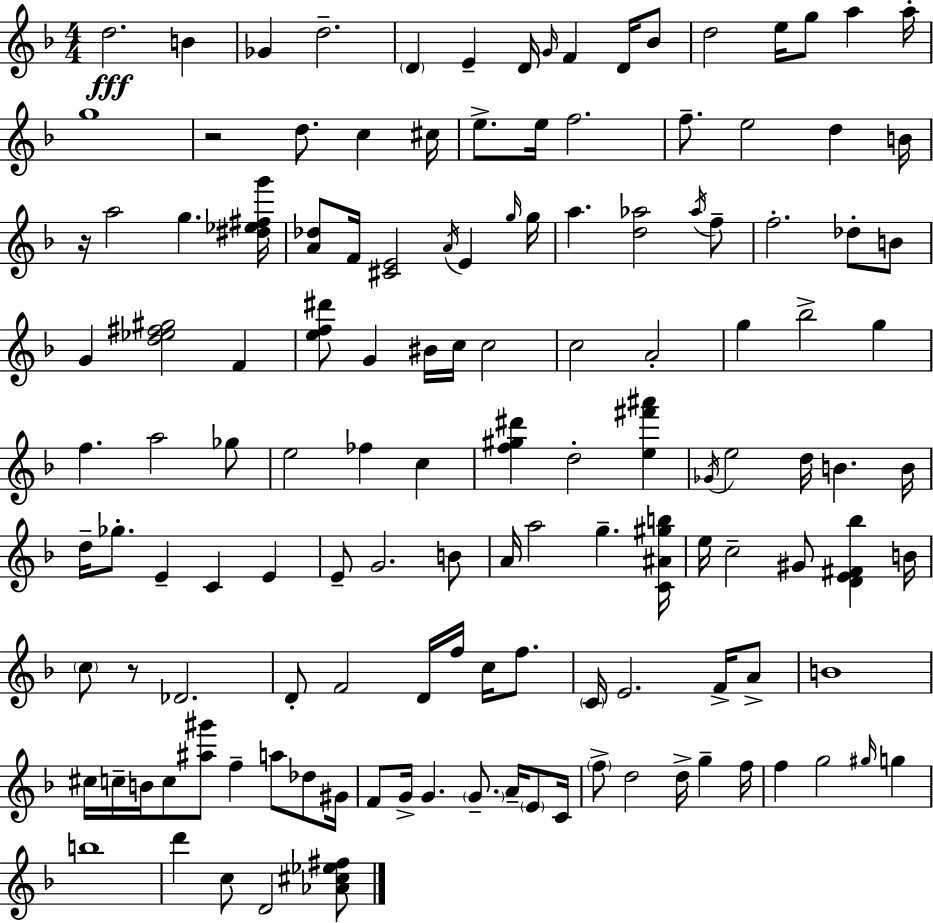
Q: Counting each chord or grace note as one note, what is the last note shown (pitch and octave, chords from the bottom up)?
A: [Ab4,C#5,Eb5,F#5]